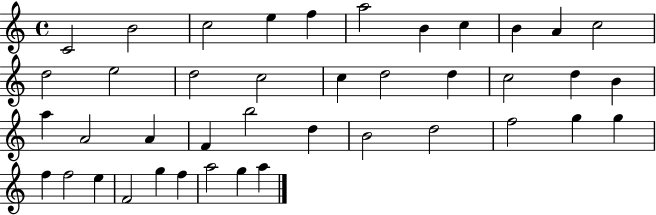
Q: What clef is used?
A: treble